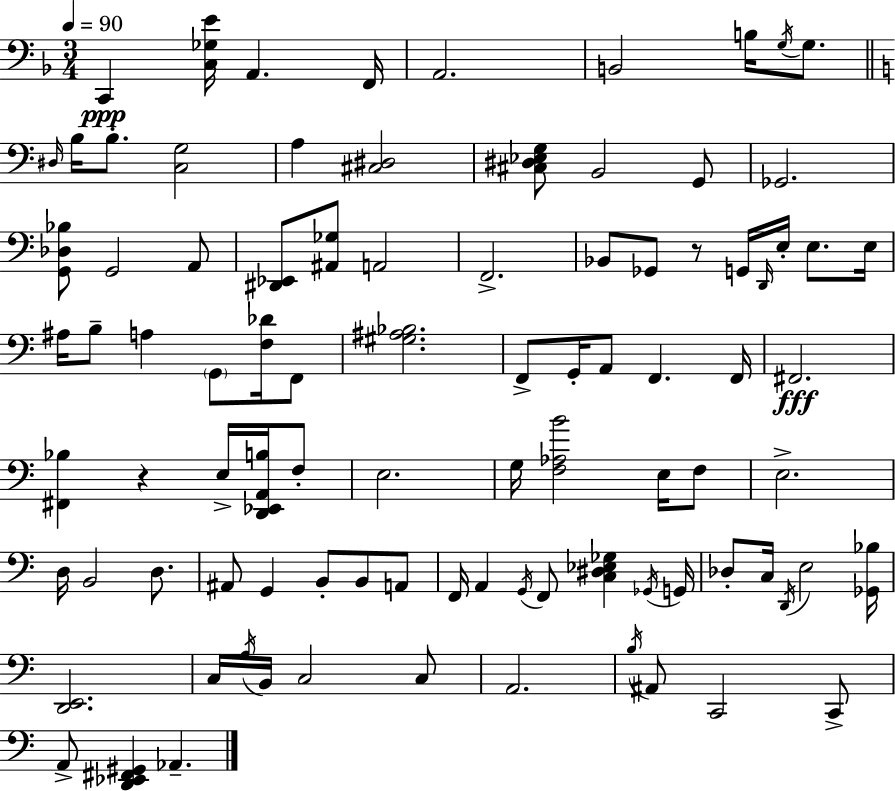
C2/q [C3,Gb3,E4]/s A2/q. F2/s A2/h. B2/h B3/s {G3/s} G3/e. {D#3/s} B3/s B3/e. [C3,G3]/h A3/q [C#3,D#3]/h [C#3,D#3,Eb3,G3]/e B2/h G2/e Gb2/h. [G2,Db3,Bb3]/e G2/h A2/e [D#2,Eb2]/e [A#2,Gb3]/e A2/h F2/h. Bb2/e Gb2/e R/e G2/s {D2/s} E3/s E3/e. E3/s A#3/s B3/e A3/q G2/e [F3,Db4]/s F2/e [G#3,A#3,Bb3]/h. F2/e G2/s A2/e F2/q. F2/s F#2/h. [F#2,Bb3]/q R/q E3/s [D2,Eb2,A2,B3]/s F3/e E3/h. G3/s [F3,Ab3,B4]/h E3/s F3/e E3/h. D3/s B2/h D3/e. A#2/e G2/q B2/e B2/e A2/e F2/s A2/q {G2/s} F2/e [C3,D#3,Eb3,Gb3]/q {Gb2/s} G2/s Db3/e C3/s {D2/s} E3/h [Gb2,Bb3]/s [D2,E2]/h. C3/s {A3/s} B2/s C3/h C3/e A2/h. {B3/s} A#2/e C2/h C2/e A2/e [D2,Eb2,F#2,G#2]/q Ab2/q.